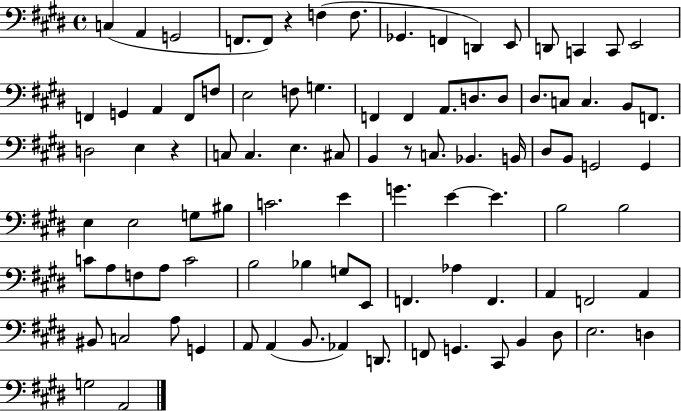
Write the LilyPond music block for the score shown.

{
  \clef bass
  \time 4/4
  \defaultTimeSignature
  \key e \major
  c4( a,4 g,2 | f,8. f,8) r4 f4( f8. | ges,4. f,4 d,4) e,8 | d,8 c,4 c,8 e,2 | \break f,4 g,4 a,4 f,8 f8 | e2 f8 g4. | f,4 f,4 a,8. d8. d8 | dis8. c8 c4. b,8 f,8. | \break d2 e4 r4 | c8 c4. e4. cis8 | b,4 r8 c8. bes,4. b,16 | dis8 b,8 g,2 g,4 | \break e4 e2 g8 bis8 | c'2. e'4 | g'4. e'4~ e'4. | b2 b2 | \break c'8 a8 f8 a8 c'2 | b2 bes4 g8 e,8 | f,4. aes4 f,4. | a,4 f,2 a,4 | \break bis,8 c2 a8 g,4 | a,8 a,4( b,8. aes,4) d,8. | f,8 g,4. cis,8 b,4 dis8 | e2. d4 | \break g2 a,2 | \bar "|."
}